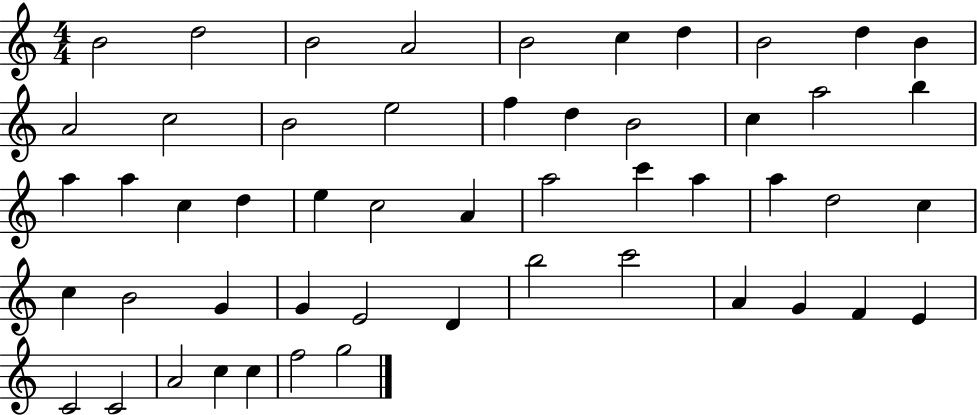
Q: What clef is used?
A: treble